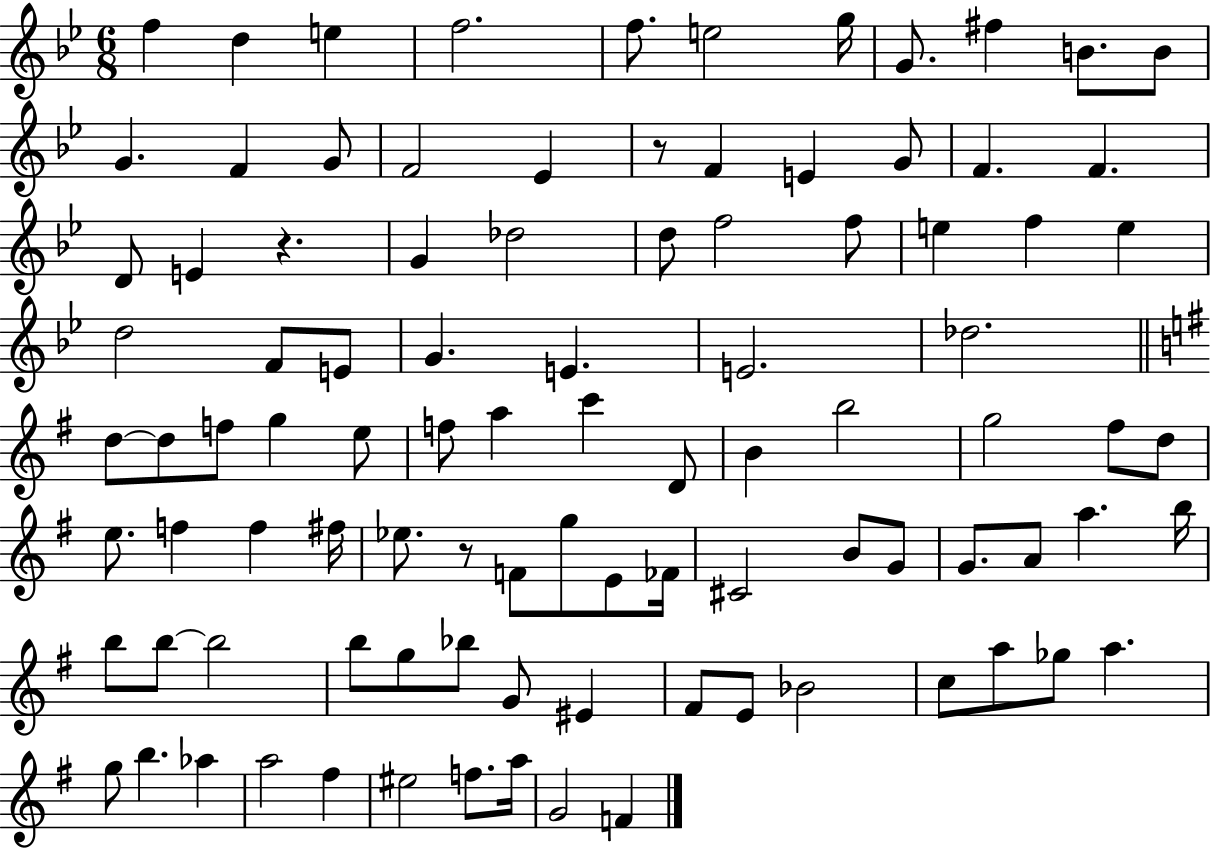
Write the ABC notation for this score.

X:1
T:
M:6/8
L:1/8
K:Bb
f2 d2 =e2 | f6 | f3/2 =e4 g/2 | G3/2 ^f2 =B3/2 =B |
G3 F2 G | F4 E2 | z F2 =E2 G | F3 F3 |
D =E2 z3 | G2 _d4 | d f4 f | =e2 f2 =e2 |
d4 F =E | G3 =E3 | =E6 | _d6 ||
K:Em
d- d =f g2 e | =f a2 c'2 D | B2 b4 | g4 f d |
e3/2 =f2 =f2 ^f/2 | _e3/2 z =F g =E _F/2 | ^C4 B G | G3/2 A a3 b/2 |
b b- b4 | b g _b G ^E2 | F E _B4 | c a _g a3 |
g b3 _a2 | a4 f2 | ^e4 =f3/2 a/2 | G4 =F2 |]